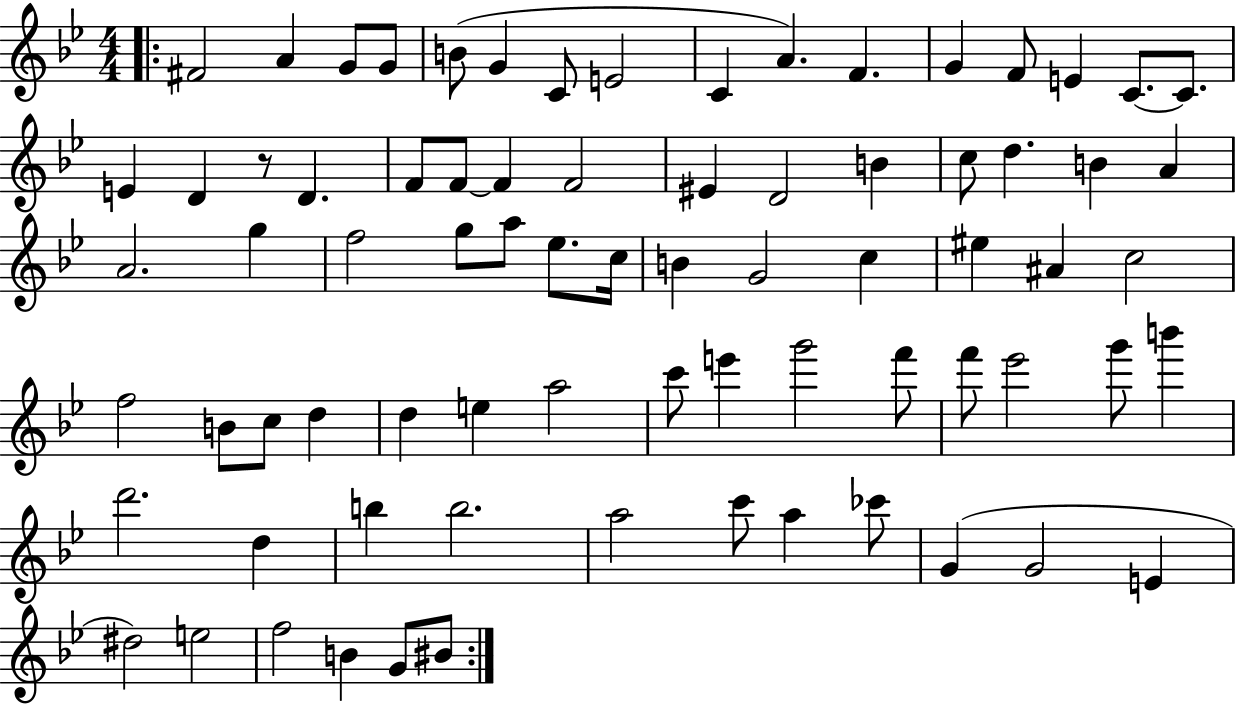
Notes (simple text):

F#4/h A4/q G4/e G4/e B4/e G4/q C4/e E4/h C4/q A4/q. F4/q. G4/q F4/e E4/q C4/e. C4/e. E4/q D4/q R/e D4/q. F4/e F4/e F4/q F4/h E#4/q D4/h B4/q C5/e D5/q. B4/q A4/q A4/h. G5/q F5/h G5/e A5/e Eb5/e. C5/s B4/q G4/h C5/q E#5/q A#4/q C5/h F5/h B4/e C5/e D5/q D5/q E5/q A5/h C6/e E6/q G6/h F6/e F6/e Eb6/h G6/e B6/q D6/h. D5/q B5/q B5/h. A5/h C6/e A5/q Cb6/e G4/q G4/h E4/q D#5/h E5/h F5/h B4/q G4/e B#4/e